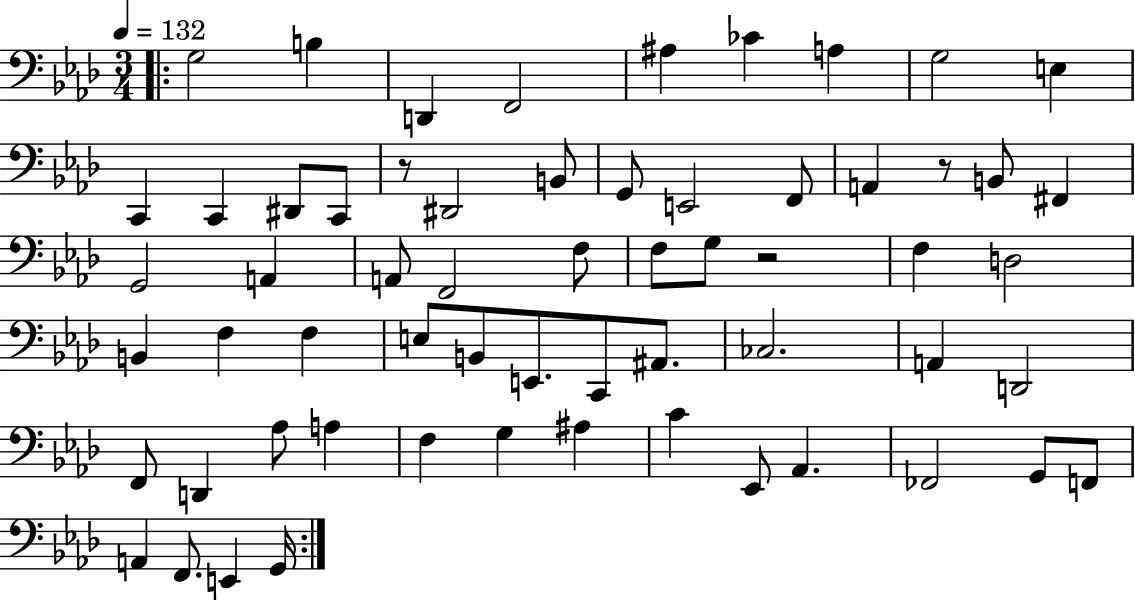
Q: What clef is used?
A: bass